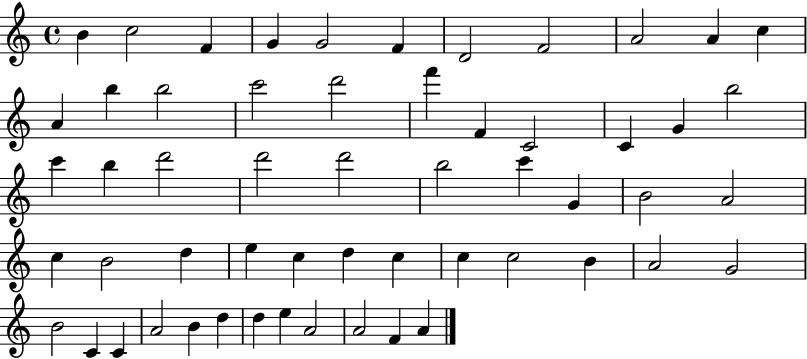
X:1
T:
M:C
L:1/8
K:C
B2 c4 F2 | G2 G4 F2 | D4 F4 | A4 A2 c2 |
A2 b2 b4 | c'4 d'4 | f'2 F2 C4 | C2 G2 b4 |
c'2 b2 d'4 | d'4 d'4 | b4 c'2 G2 | B4 A4 |
c2 B4 d2 | e2 c2 d2 c2 | c2 c4 B2 | A4 G4 |
B4 C2 C2 | A4 B2 d2 | d2 e2 A4 | A4 F2 A2 |]